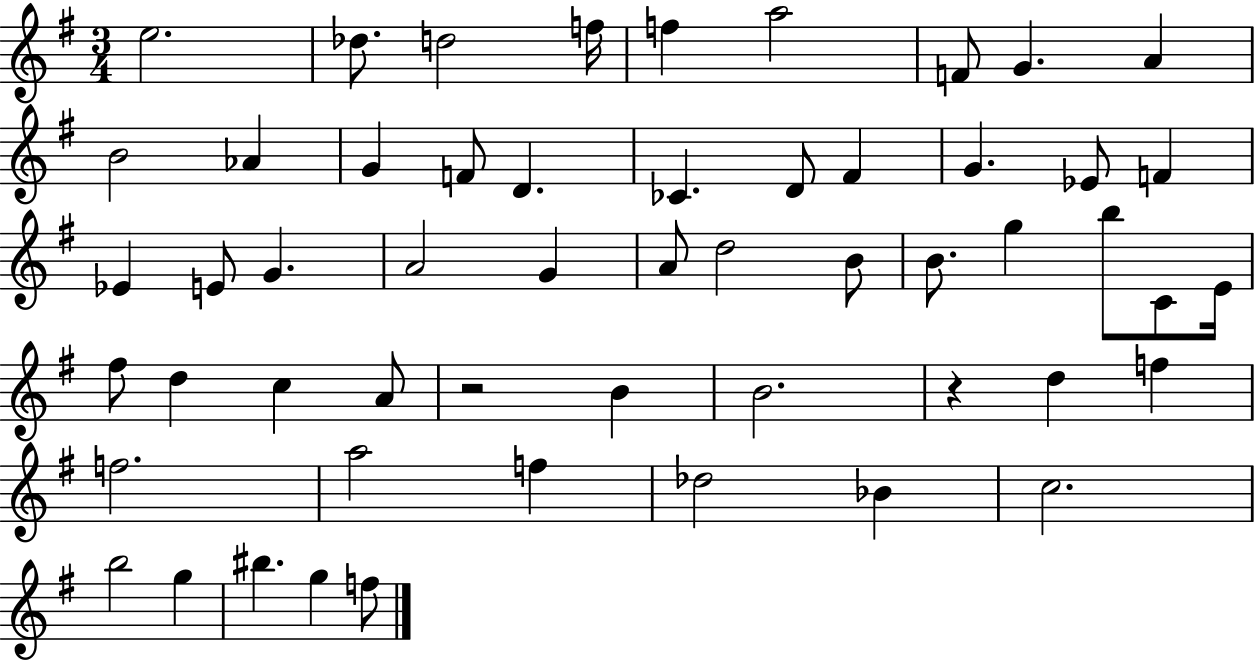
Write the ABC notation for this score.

X:1
T:
M:3/4
L:1/8
K:G
e6 | _d3/2 =d4 =f/2 | =f2 a4 | =F G3 A2 |
B4 _A2 | G2 =F D3 | _C3 D F2 | G3 _E =F2 |
_E2 =E G3 | A4 G2 | A d4 B | B3/2 g2 b C E/2 |
f d2 c2 A | z4 B2 | B6 | z2 d2 =f2 |
=f6 | a4 =f2 | _d4 _B2 | c6 |
b4 g2 | ^b3 g2 =f |]